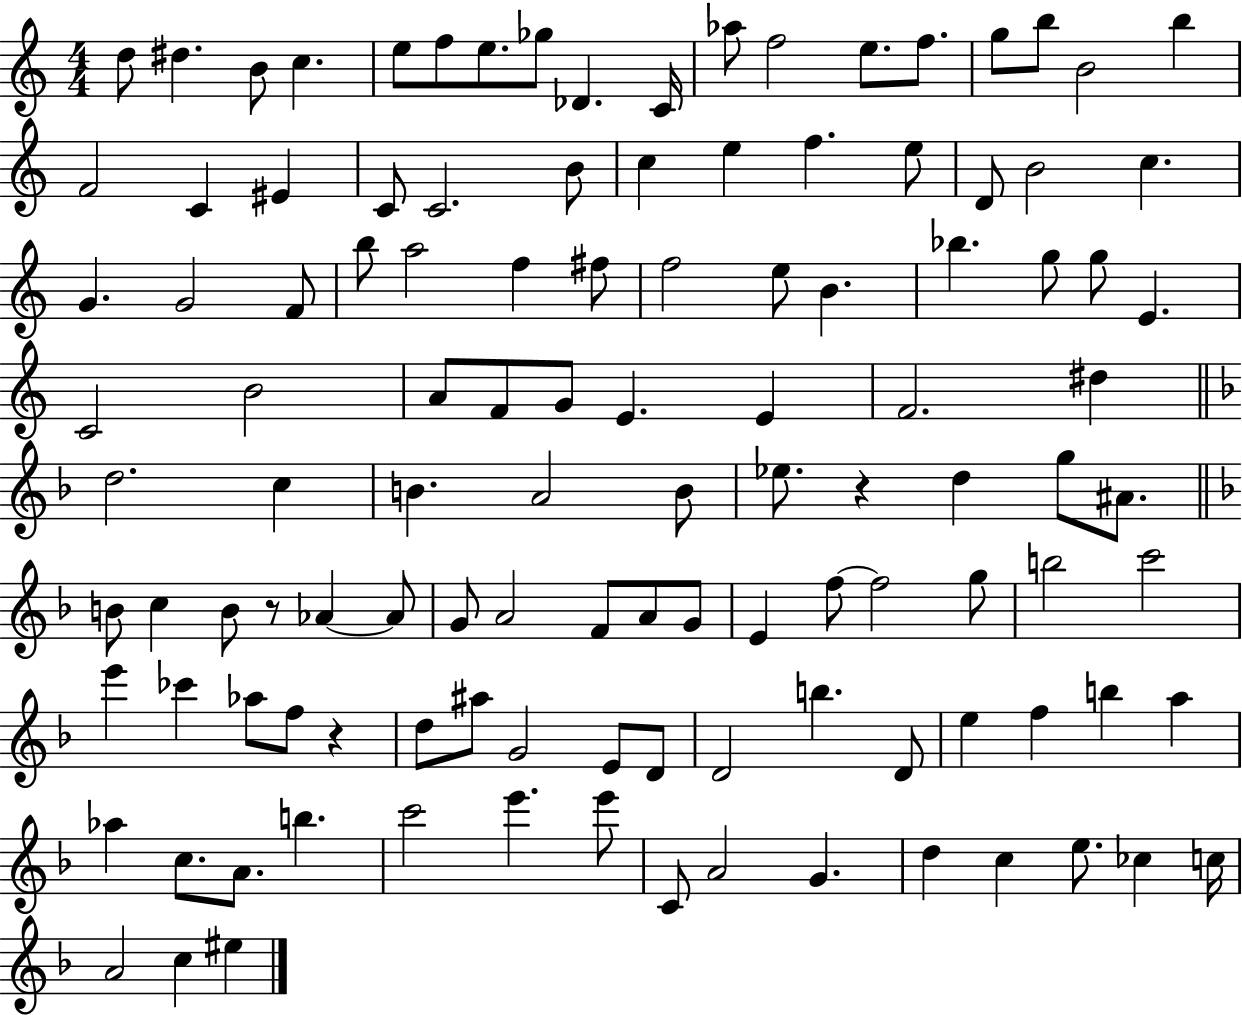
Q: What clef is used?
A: treble